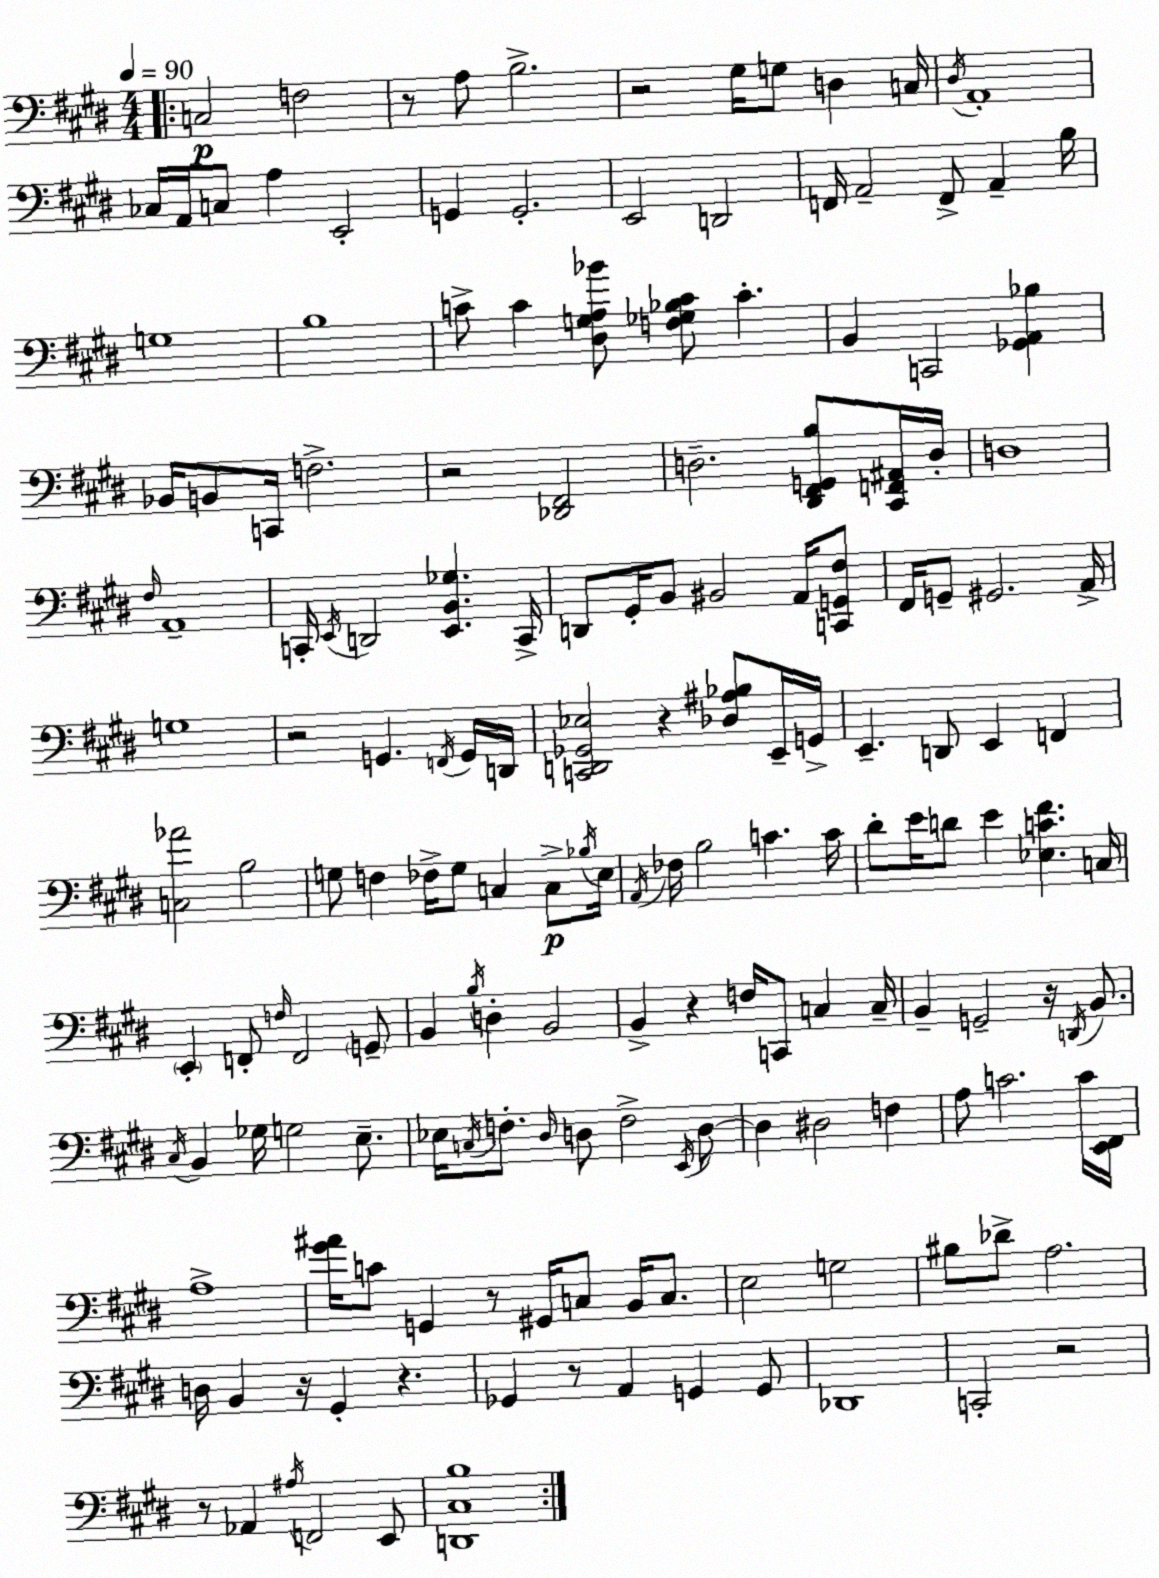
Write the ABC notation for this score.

X:1
T:
M:4/4
L:1/8
Q:1/4=90
K:E clef=bass
|: !p!=C,4 =F,4 | z A, !accent!B,6 | z4 G,/2 =G, =D,2 =C,/2 | {/D,/2} .A,,8 |
_C,/2 A,,/2 =C, A,2 .E,,4 | =G,,2 .=G,,6 | E,,4 =D,,4 | =F,,/2 !tenuto!A,,4 !accent!=F,, !tenuto!A,,2 B,/2 |
=G,8 | B,8 | !accent!=C =C2 [D,=G,A,_B] [=F,_G,_B,=C] .=C3 | B,,2 =C,,4 [_G,,A,,_B,]2 |
_B,,/2 =B,, =C,,/2 !accent!=F,6 | z4 [_D,,F,,]4 | !tenuto!=D,6 [^D,,F,,=G,,B,] [C,,=F,,^A,,]/2 .=D,/2 | =D,8 |
{F,/2} !tenuto!A,,8 | .=C,,/2 {/E,,/2} =D,,4 [E,,B,,_G,]3 !accent!=C,,/2 | =D,, .G,,/2 B,, ^B,,4 A,,/2 [=C,,=G,,F,] | F,,/2 !tenuto!=G,, ^G,,6 !accent!A,,/2 |
=G,8 | z4 =G,,3 {/=F,,/2} =G,,/2 =D,,/2 | [=C,,=D,,_G,,_E,]4 z2 [_D,^A,_B,] !tenuto!=E,,/2 !accent!=G,,/2 | !tenuto!E,,3 =D,, E,,2 =F,,2 |
[=C,_A]4 B,4 | =G, =F,2 !accent!_F,/2 =G, =C,2 !p!!accent!=C, {/_B,/2} E,/2 | {/A,,/2} _F,/2 B,4 =C3 =C/2 | .D E/2 =D E2 [_E,=CF]3 =C,/2 |
.E,,2 .=F,, {=F,/2} =F,,4 !tenuto!=G,, | B,,2 {/B,/2} .=D,2 B,,4 | !accent!B,,2 z2 =F,/2 =C,, =C,2 !tenuto!=C,/2 | !tenuto!B,,2 !tenuto!=G,,4 z/2 {/=D,,/2} B,,3/2 |
{/C,/2} B,,2 _G,/2 =G,4 !tenuto!E,3/2 | _E,/2 {/=C,/2} .=F,3/2 {D,/2} =D, !accent!=F,4 {/=E,,/2} =D,- | =D,2 ^D,4 =F,2 | A, =C6 =C/2 [E,,F,,]/2 |
!accent!A,8 | [G^A]/2 =C =G,,2 z ^G,,/2 =C, B,,/2 =C,3/2 | E,4 =G,4 | ^B, !accent!_D A,6 |
=D,/2 B,,2 z/2 .G,,2 z3 | _G,,2 z A,,2 =G,,2 =G,, | _D,,8 | .=C,,4 z4 |
z _A,,2 {/^A,/2} =F,,4 E,, | [=D,,C,B,]8 :|